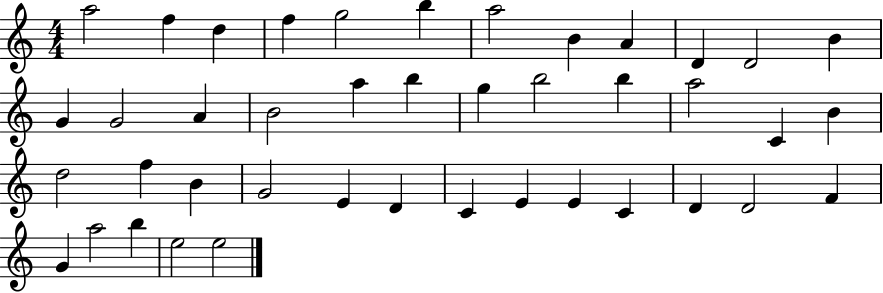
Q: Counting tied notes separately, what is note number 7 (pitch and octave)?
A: A5